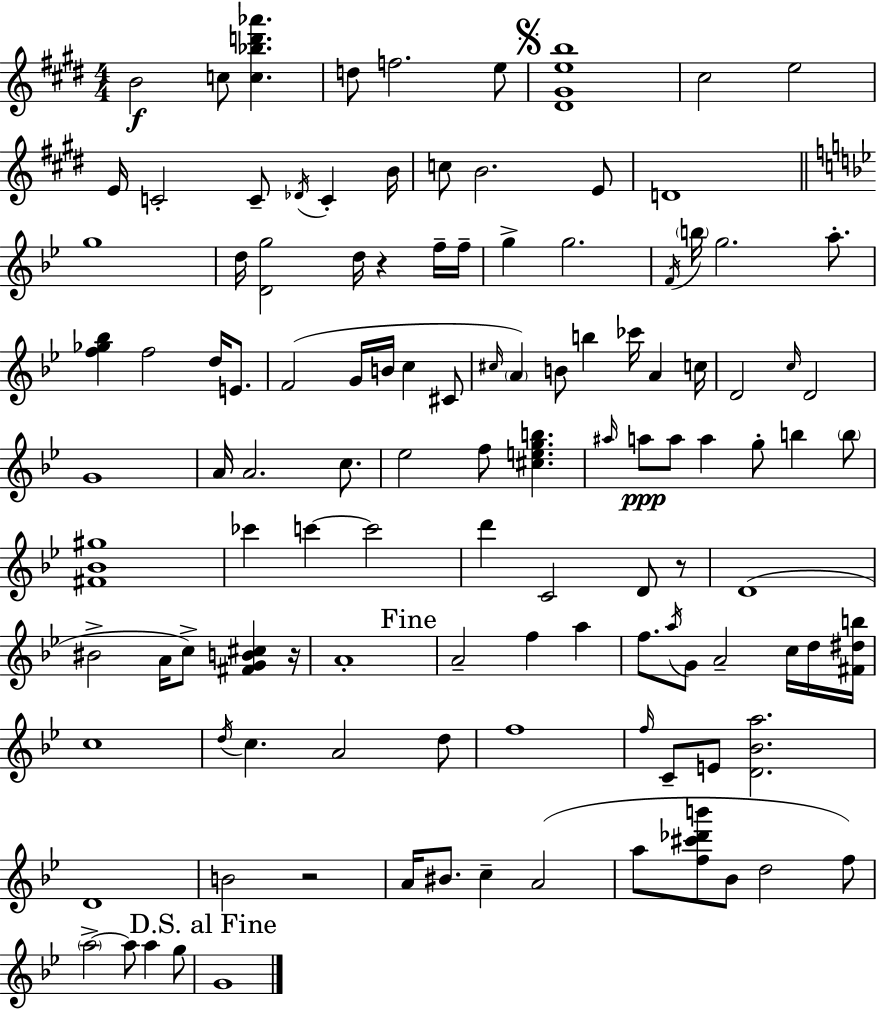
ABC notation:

X:1
T:
M:4/4
L:1/8
K:E
!f!B4 =c [=c_b=d'_a']3 | =d =f6 e !segno!| [DGeb]8 | c4 e4 |
E/2 .=C4 !tenuto!=C {/_D/2} .=C2 B/2 | =c B6 E | =D8 ||
K:Gm
g8 | d/2 [Dg]4 d/2 z2 !tenuto!f/2 !tenuto!f/2 | !accent!g2 g6 | {/F/2} =b/2 g6 .a3/2 |
[f_gb]2 f4 d/2 =E3/2 | (F4 G/2 =B/2 c2 ^C | {^c/2} A2) =B =b2 _c'/2 A2 =c/2 | D4 {c/2} D4 |
G8 | A/2 A6 c3/2 | e4 f [^c=eg=b]3 | {^a/2} !ppp!=a =a =a2 .g =b2 =b |
[^FB^g]8 | _c'2 =c'2- =c'4 | d'2 C4 D z | (D8 |
!accent!^B4 A/2 !accent!c) [^FG=B^c]2 z/2 | .A8 "^Fine"| !tenuto!A4 f2 a2 | f3/2 {/a/2} G !tenuto!A4 c/2 d/2 [^F^d=b]/2 |
c8 | {/d/2} c3 A4 d | f8 | {f/2} !tenuto!C =E [DBa]6 |
D8 | =B4 z4 | A/2 ^B3/2 !tenuto!c2 (A4 | a [f^c'_d'=b'] _B =d4 f) |
!accent!a4- a a2 g | G8 "^D.S. al Fine"|]